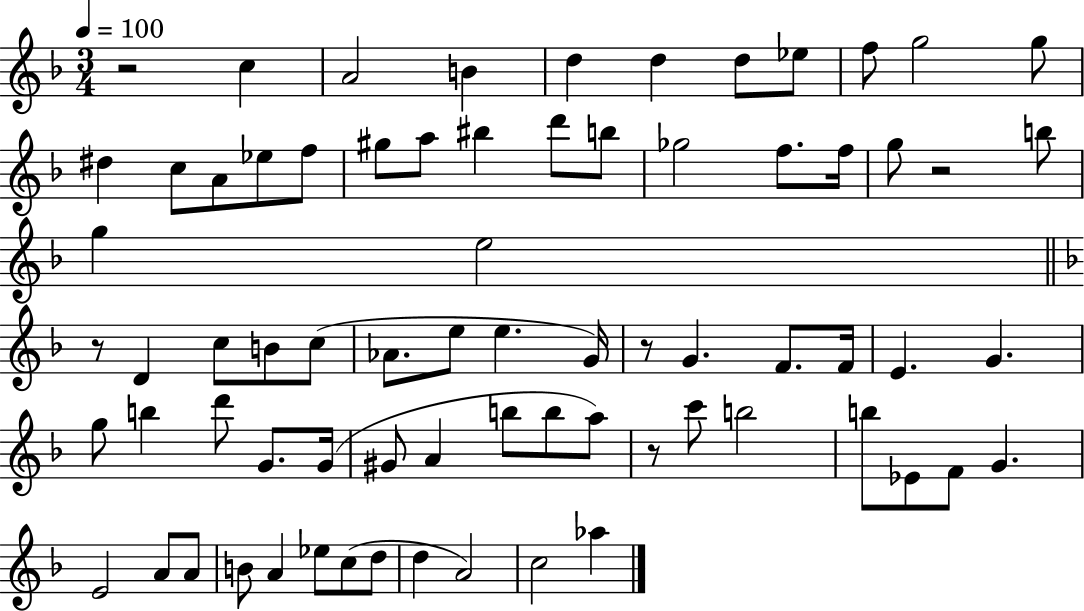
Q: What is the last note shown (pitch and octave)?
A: Ab5